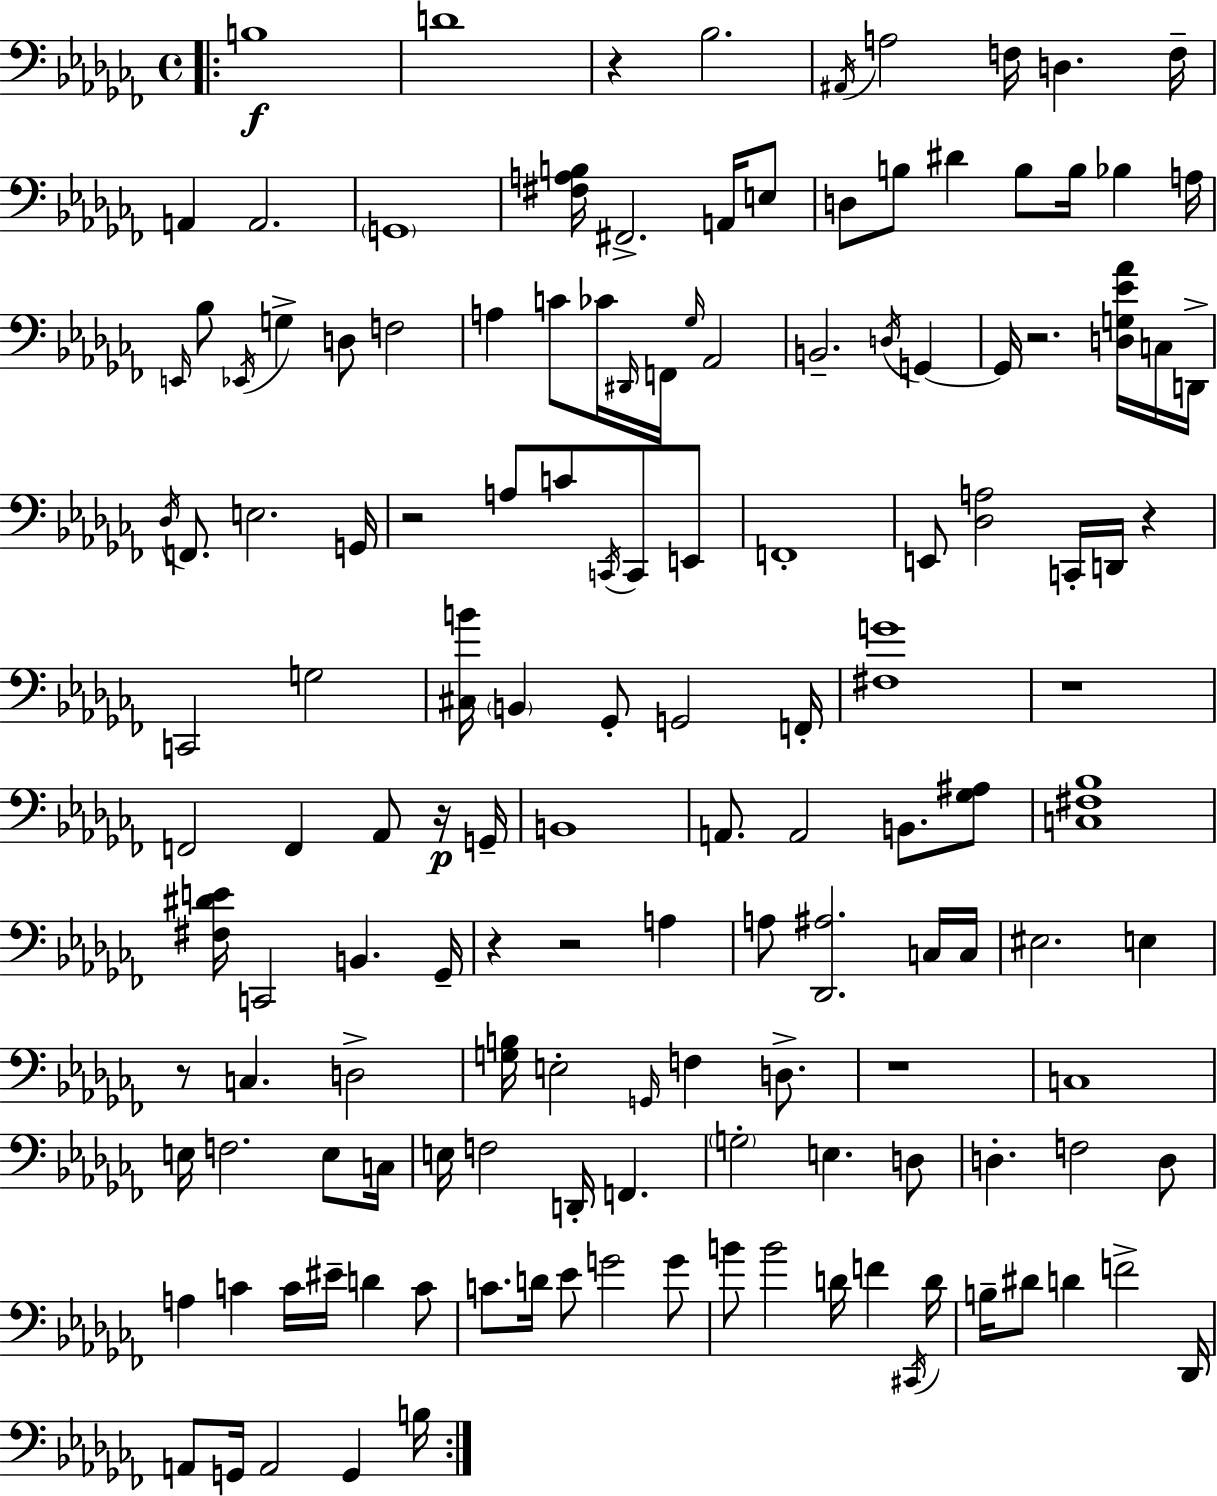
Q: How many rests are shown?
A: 10